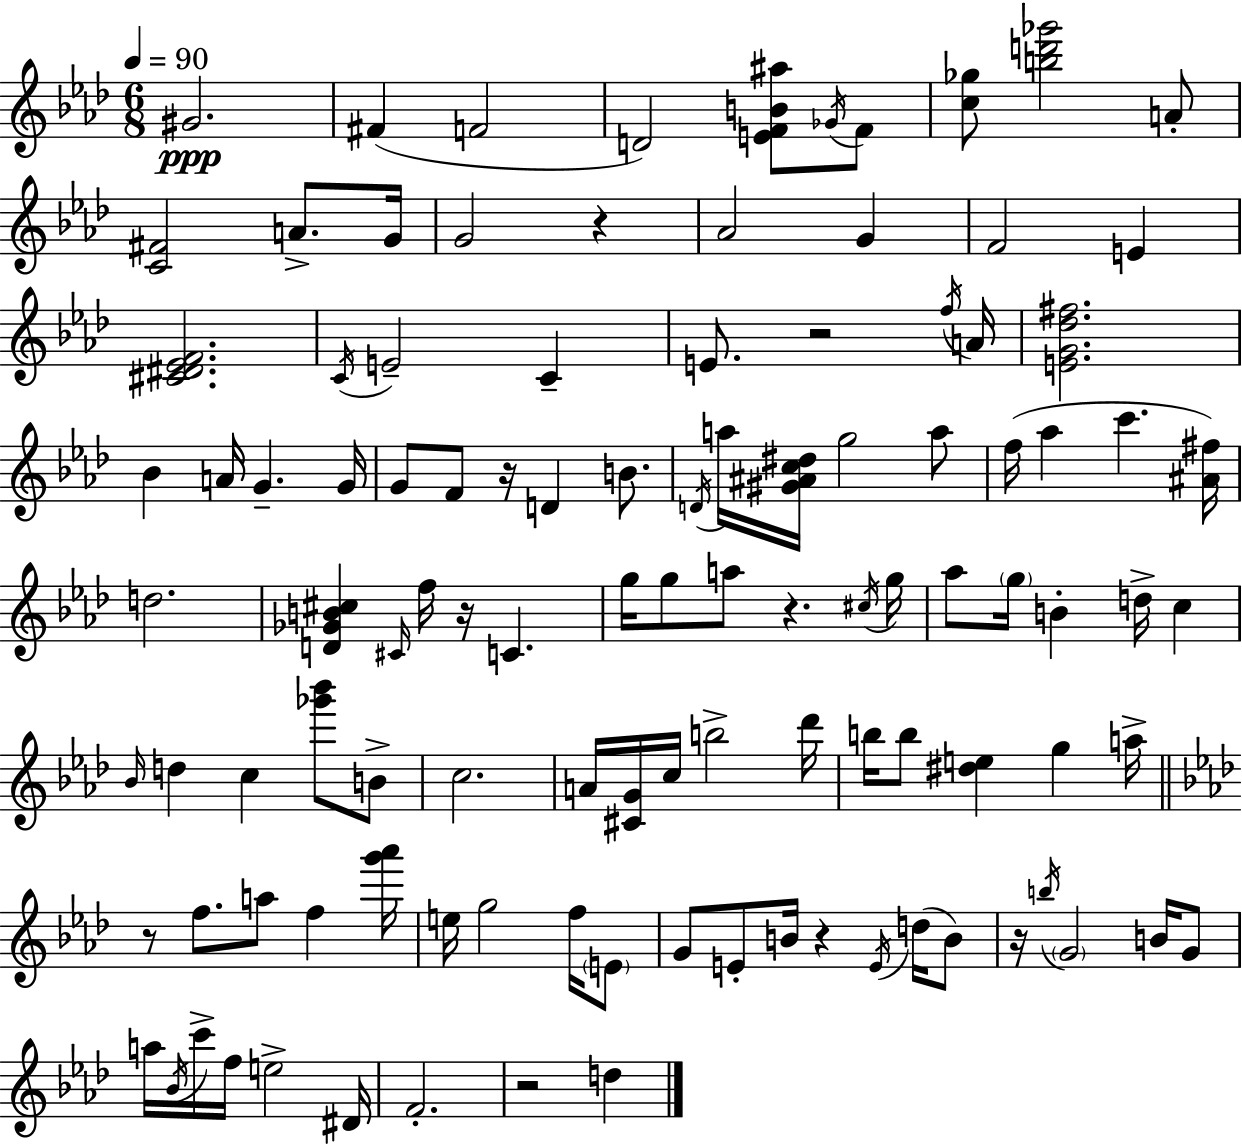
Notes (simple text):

G#4/h. F#4/q F4/h D4/h [E4,F4,B4,A#5]/e {Gb4/s} F4/e [C5,Gb5]/e [B5,D6,Gb6]/h A4/e [C4,F#4]/h A4/e. G4/s G4/h R/q Ab4/h G4/q F4/h E4/q [C#4,D#4,Eb4,F4]/h. {C4/s} E4/h C4/q E4/e. R/h {F5/s} A4/s [E4,G4,Db5,F#5]/h. Bb4/q A4/s G4/q. G4/s G4/e F4/e R/s D4/q B4/e. {D4/s} A5/s [G#4,A#4,C5,D#5]/s G5/h A5/e F5/s Ab5/q C6/q. [A#4,F#5]/s D5/h. [D4,Gb4,B4,C#5]/q {C#4/s} F5/s R/s C4/q. G5/s G5/e A5/e R/q. {C#5/s} G5/s Ab5/e G5/s B4/q D5/s C5/q {Bb4/s} D5/q C5/q [Gb6,Bb6]/e B4/e C5/h. A4/s [C#4,G4]/s C5/s B5/h Db6/s B5/s B5/e [D#5,E5]/q G5/q A5/s R/e F5/e. A5/e F5/q [G6,Ab6]/s E5/s G5/h F5/s E4/e G4/e E4/e B4/s R/q {E4/s} D5/s B4/e R/s {B5/s} G4/h B4/s G4/e A5/s {Bb4/s} C6/s F5/s E5/h D#4/s F4/h. R/h D5/q